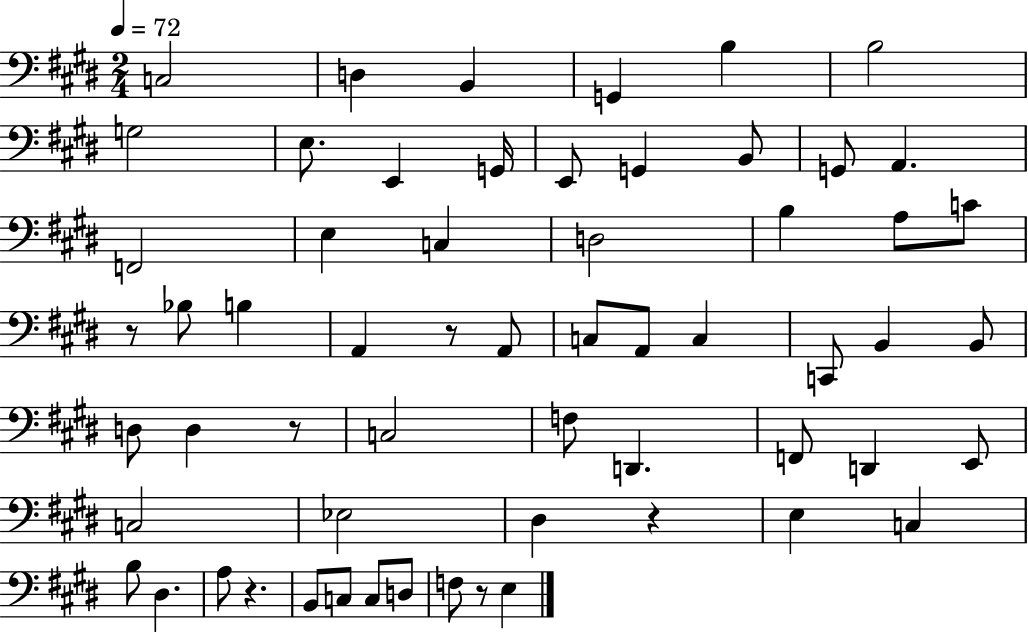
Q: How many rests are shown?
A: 6